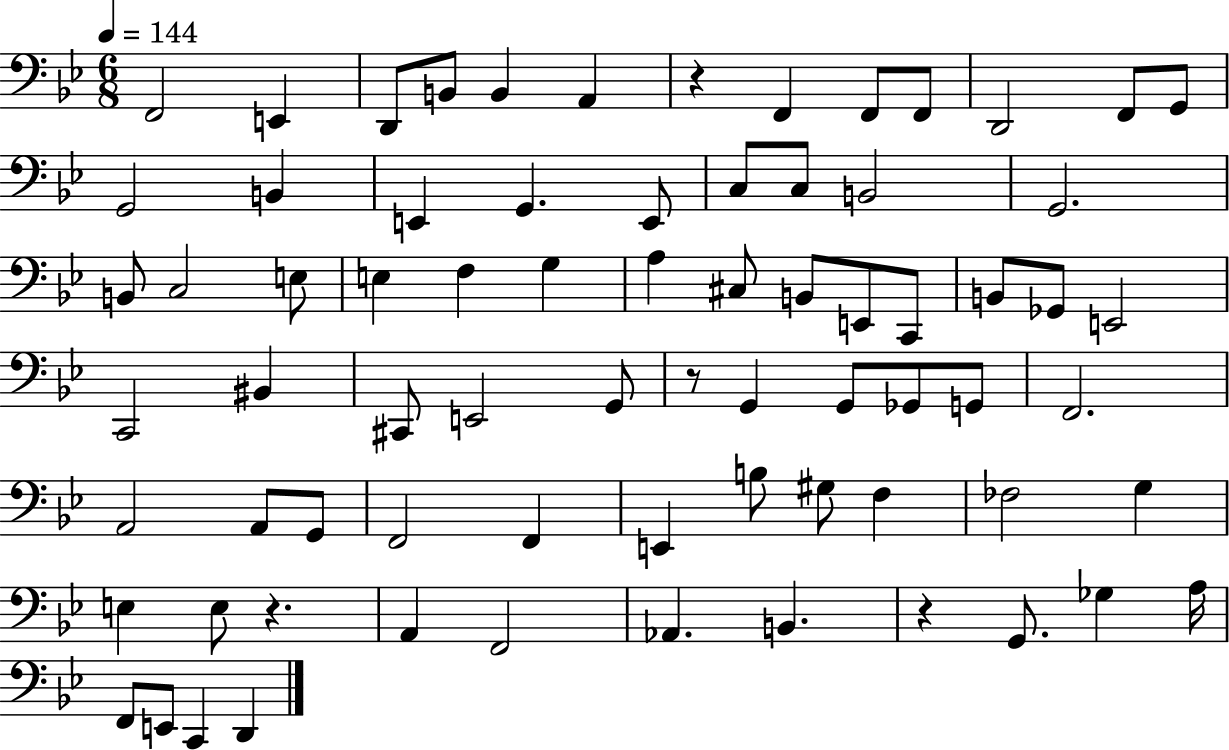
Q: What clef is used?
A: bass